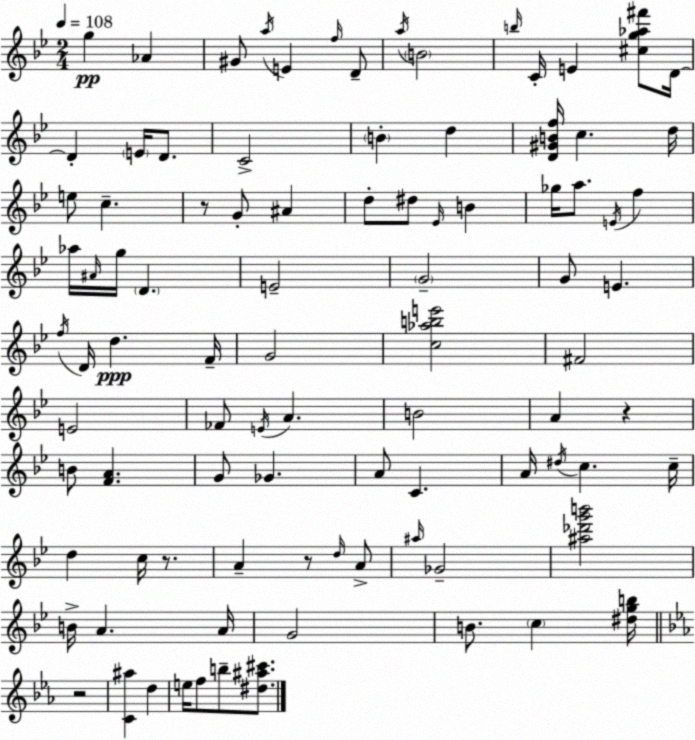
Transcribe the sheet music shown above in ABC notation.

X:1
T:
M:2/4
L:1/8
Q:1/4=108
K:Bb
!pp!g2 _A2 | ^G {/a/2} =E2 {f/2} !tenuto!D | {/a/2} =B4 | {=b/2} .C/2 =E2 [^cg_a^f'] D/2- |
.D2 =E/2 D3/2 | !accent!C4 | .=B2 d2 | [D^G=Bf]/2 c3 d/2 |
=e !tenuto!c3 | z .G ^A2 | .d ^d {E/2} =B2 | _g/2 a3/2 {/=E/2} f2 |
_a/2 {^A/2} g/2 D3 | !tenuto!=E4 | !tenuto!G4 | G =E3 |
{/f/2} D/2 !ppp!d3 !tenuto!F/2 | G4 | [c_a=b=e']4 | ^F4 |
=E4 | _F {/=E/2} A3 | =B4 | A2 z2 |
=B [FA]3 | G _G3 | A C3 | A/2 {/^d/2} c3 !tenuto!c/2 |
d2 c/2 z3/2 | !tenuto!A2 z {d/2} !accent!A | {^a/2} !tenuto!_G4 | [^a_d'g'=b']4 |
!accent!=B/2 A3 A/2 | G4 | =B3/2 c2 [^dg=b]/2 ||
K:Eb
z4 | [C^a]2 d2 | =e/2 f !tenuto!=b [^d^a^c']3/2 |]